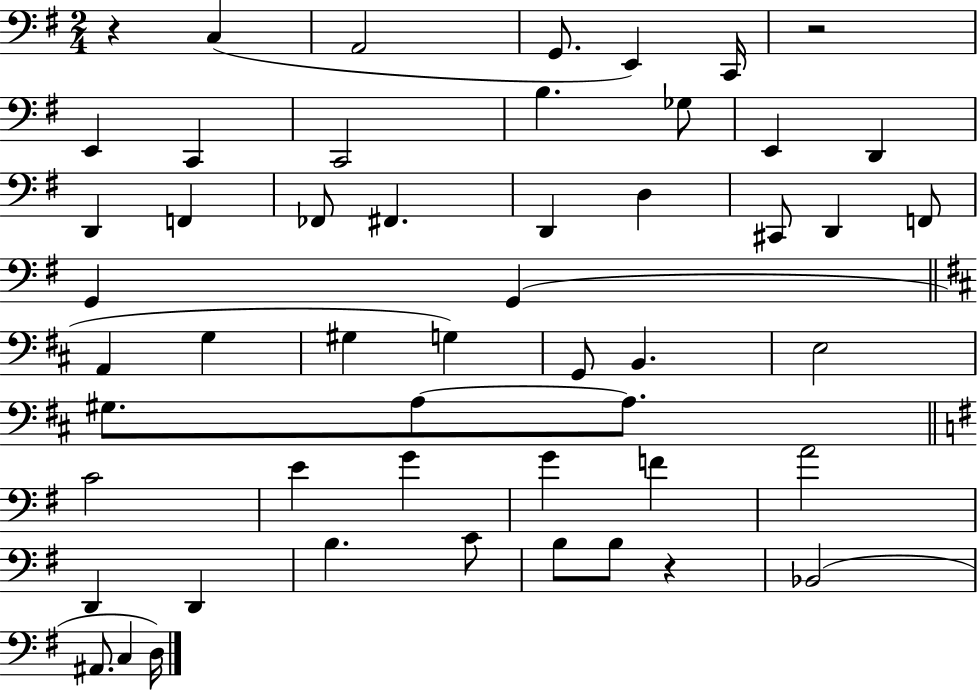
X:1
T:
M:2/4
L:1/8
K:G clef=bass
z2 (C,2 | A,,4 | G,,3/2 E,,2) C,,/2 | z4 |
E,,2 C,,2 | C,,4 | B,3 _G, | E,,2 D,,2 |
D,,2 =F,,2 | _F,, ^F,,3 | D,,2 D,2 | ^C,, D,,2 =F,, |
G,,2 (G,,2 ||
K:D clef=bass
A,,2 G,2 | ^G,2 =G,2) | G,, B,,3 | E,4 |
^G,3/2 A,- A,3/2 ||
K:G clef=bass
C4 | E2 G2 | G2 =F2 | A4 |
D,,2 D,,2 | B,3 C | B, B, z2 | (_B,,4 |
^A,,3/2 C,2 D,/2) |]